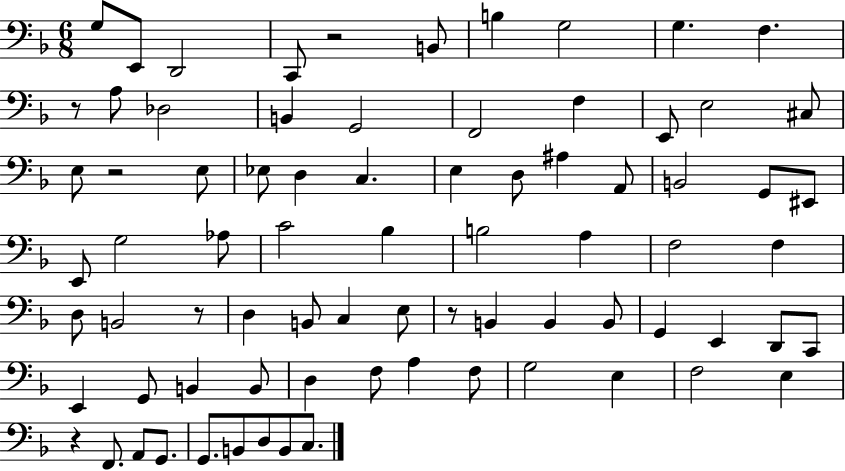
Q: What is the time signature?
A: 6/8